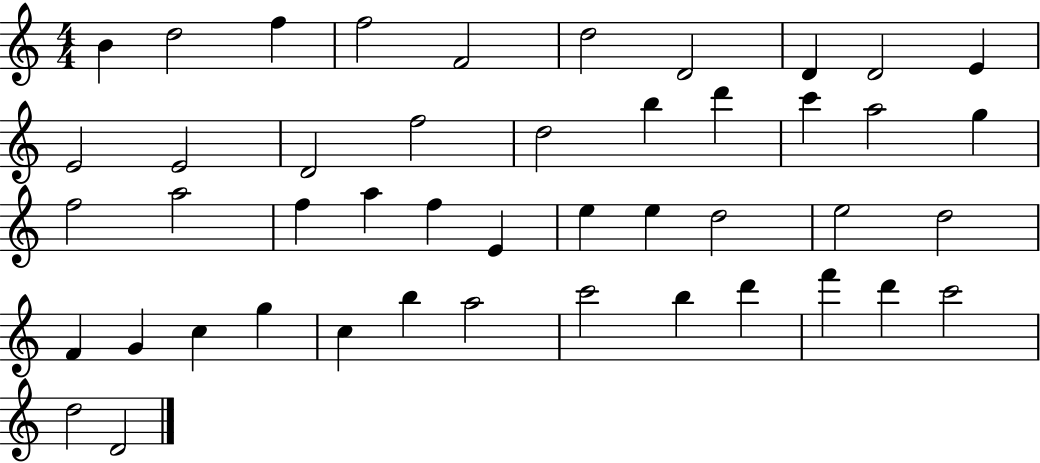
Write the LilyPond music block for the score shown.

{
  \clef treble
  \numericTimeSignature
  \time 4/4
  \key c \major
  b'4 d''2 f''4 | f''2 f'2 | d''2 d'2 | d'4 d'2 e'4 | \break e'2 e'2 | d'2 f''2 | d''2 b''4 d'''4 | c'''4 a''2 g''4 | \break f''2 a''2 | f''4 a''4 f''4 e'4 | e''4 e''4 d''2 | e''2 d''2 | \break f'4 g'4 c''4 g''4 | c''4 b''4 a''2 | c'''2 b''4 d'''4 | f'''4 d'''4 c'''2 | \break d''2 d'2 | \bar "|."
}